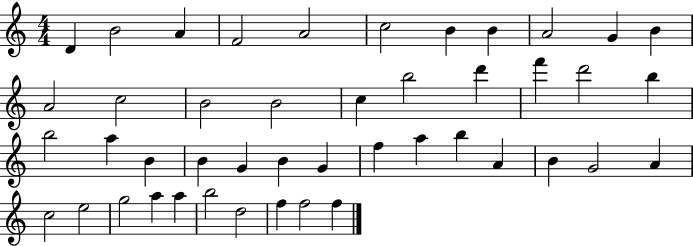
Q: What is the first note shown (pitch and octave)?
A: D4